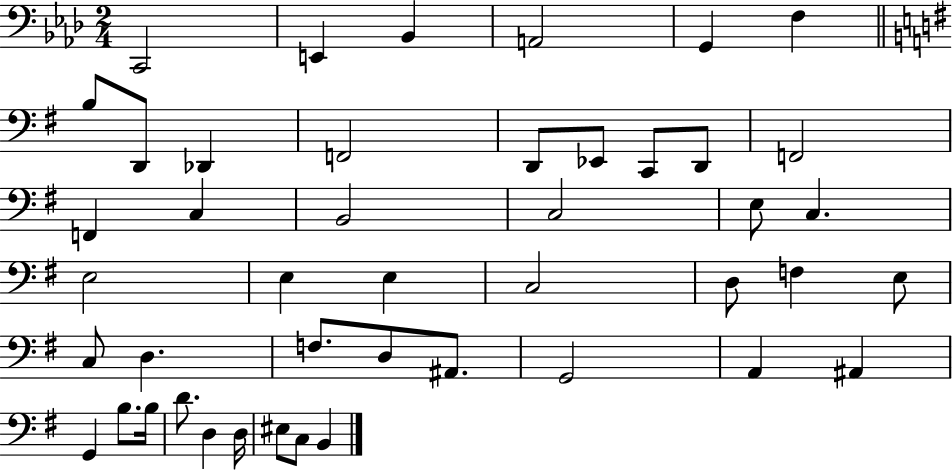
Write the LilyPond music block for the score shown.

{
  \clef bass
  \numericTimeSignature
  \time 2/4
  \key aes \major
  c,2 | e,4 bes,4 | a,2 | g,4 f4 | \break \bar "||" \break \key e \minor b8 d,8 des,4 | f,2 | d,8 ees,8 c,8 d,8 | f,2 | \break f,4 c4 | b,2 | c2 | e8 c4. | \break e2 | e4 e4 | c2 | d8 f4 e8 | \break c8 d4. | f8. d8 ais,8. | g,2 | a,4 ais,4 | \break g,4 b8. b16 | d'8. d4 d16 | eis8 c8 b,4 | \bar "|."
}